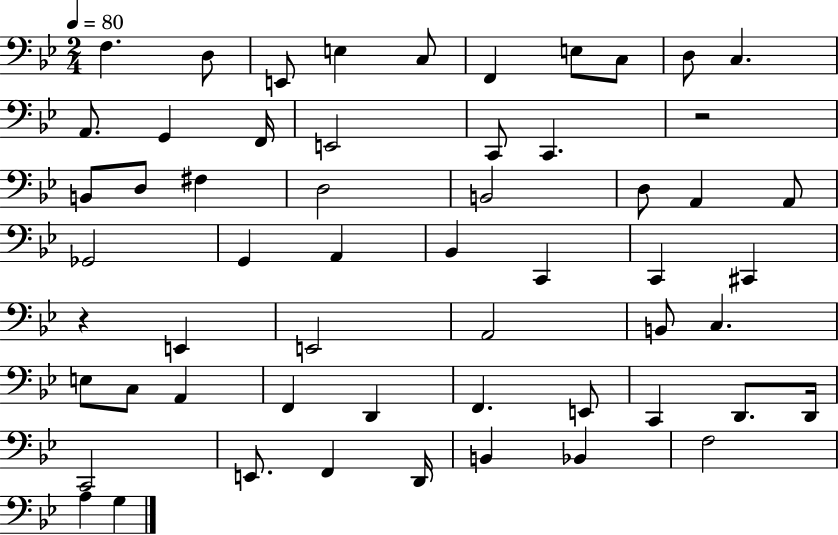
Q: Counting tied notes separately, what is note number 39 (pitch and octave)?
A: A2